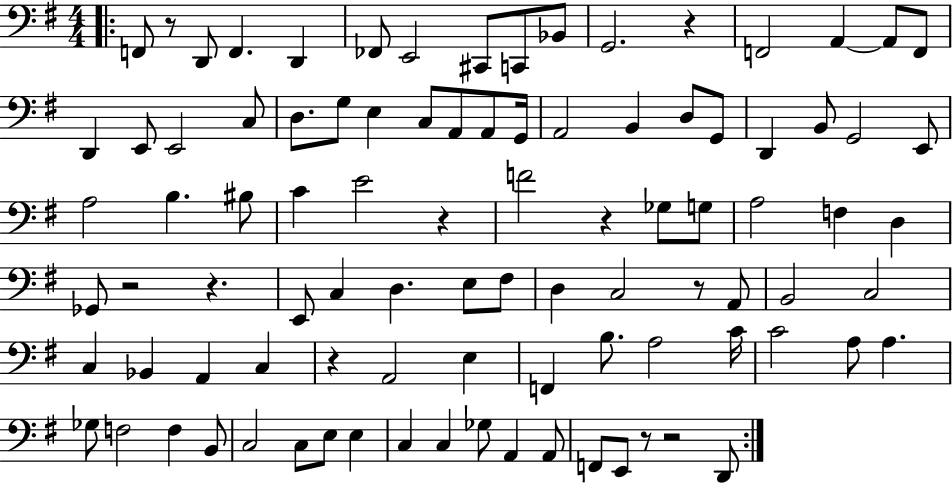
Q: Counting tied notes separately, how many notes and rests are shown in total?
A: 94